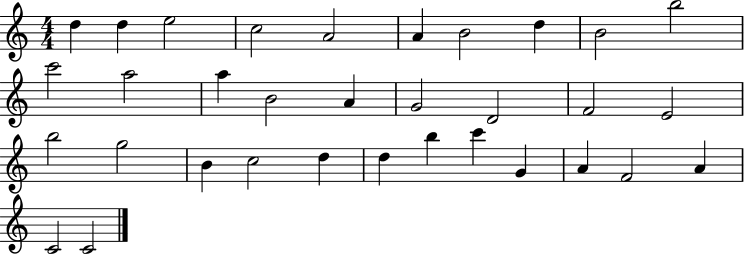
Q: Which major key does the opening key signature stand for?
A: C major